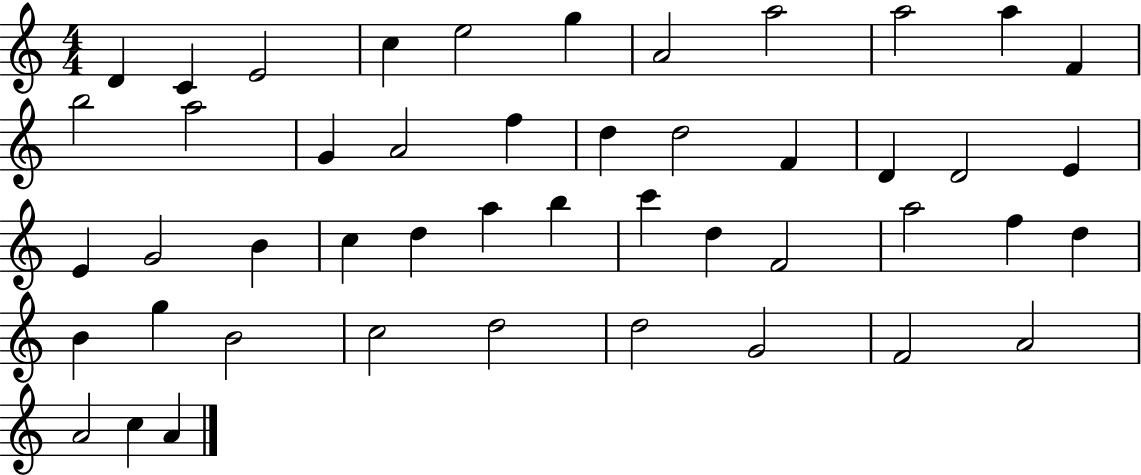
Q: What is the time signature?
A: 4/4